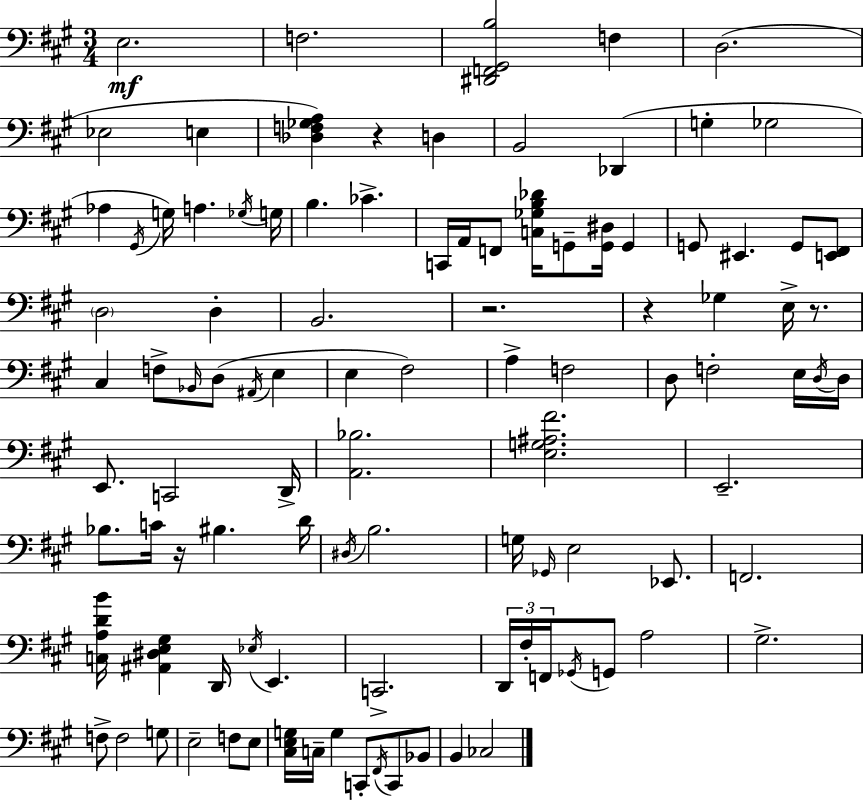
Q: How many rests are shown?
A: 5